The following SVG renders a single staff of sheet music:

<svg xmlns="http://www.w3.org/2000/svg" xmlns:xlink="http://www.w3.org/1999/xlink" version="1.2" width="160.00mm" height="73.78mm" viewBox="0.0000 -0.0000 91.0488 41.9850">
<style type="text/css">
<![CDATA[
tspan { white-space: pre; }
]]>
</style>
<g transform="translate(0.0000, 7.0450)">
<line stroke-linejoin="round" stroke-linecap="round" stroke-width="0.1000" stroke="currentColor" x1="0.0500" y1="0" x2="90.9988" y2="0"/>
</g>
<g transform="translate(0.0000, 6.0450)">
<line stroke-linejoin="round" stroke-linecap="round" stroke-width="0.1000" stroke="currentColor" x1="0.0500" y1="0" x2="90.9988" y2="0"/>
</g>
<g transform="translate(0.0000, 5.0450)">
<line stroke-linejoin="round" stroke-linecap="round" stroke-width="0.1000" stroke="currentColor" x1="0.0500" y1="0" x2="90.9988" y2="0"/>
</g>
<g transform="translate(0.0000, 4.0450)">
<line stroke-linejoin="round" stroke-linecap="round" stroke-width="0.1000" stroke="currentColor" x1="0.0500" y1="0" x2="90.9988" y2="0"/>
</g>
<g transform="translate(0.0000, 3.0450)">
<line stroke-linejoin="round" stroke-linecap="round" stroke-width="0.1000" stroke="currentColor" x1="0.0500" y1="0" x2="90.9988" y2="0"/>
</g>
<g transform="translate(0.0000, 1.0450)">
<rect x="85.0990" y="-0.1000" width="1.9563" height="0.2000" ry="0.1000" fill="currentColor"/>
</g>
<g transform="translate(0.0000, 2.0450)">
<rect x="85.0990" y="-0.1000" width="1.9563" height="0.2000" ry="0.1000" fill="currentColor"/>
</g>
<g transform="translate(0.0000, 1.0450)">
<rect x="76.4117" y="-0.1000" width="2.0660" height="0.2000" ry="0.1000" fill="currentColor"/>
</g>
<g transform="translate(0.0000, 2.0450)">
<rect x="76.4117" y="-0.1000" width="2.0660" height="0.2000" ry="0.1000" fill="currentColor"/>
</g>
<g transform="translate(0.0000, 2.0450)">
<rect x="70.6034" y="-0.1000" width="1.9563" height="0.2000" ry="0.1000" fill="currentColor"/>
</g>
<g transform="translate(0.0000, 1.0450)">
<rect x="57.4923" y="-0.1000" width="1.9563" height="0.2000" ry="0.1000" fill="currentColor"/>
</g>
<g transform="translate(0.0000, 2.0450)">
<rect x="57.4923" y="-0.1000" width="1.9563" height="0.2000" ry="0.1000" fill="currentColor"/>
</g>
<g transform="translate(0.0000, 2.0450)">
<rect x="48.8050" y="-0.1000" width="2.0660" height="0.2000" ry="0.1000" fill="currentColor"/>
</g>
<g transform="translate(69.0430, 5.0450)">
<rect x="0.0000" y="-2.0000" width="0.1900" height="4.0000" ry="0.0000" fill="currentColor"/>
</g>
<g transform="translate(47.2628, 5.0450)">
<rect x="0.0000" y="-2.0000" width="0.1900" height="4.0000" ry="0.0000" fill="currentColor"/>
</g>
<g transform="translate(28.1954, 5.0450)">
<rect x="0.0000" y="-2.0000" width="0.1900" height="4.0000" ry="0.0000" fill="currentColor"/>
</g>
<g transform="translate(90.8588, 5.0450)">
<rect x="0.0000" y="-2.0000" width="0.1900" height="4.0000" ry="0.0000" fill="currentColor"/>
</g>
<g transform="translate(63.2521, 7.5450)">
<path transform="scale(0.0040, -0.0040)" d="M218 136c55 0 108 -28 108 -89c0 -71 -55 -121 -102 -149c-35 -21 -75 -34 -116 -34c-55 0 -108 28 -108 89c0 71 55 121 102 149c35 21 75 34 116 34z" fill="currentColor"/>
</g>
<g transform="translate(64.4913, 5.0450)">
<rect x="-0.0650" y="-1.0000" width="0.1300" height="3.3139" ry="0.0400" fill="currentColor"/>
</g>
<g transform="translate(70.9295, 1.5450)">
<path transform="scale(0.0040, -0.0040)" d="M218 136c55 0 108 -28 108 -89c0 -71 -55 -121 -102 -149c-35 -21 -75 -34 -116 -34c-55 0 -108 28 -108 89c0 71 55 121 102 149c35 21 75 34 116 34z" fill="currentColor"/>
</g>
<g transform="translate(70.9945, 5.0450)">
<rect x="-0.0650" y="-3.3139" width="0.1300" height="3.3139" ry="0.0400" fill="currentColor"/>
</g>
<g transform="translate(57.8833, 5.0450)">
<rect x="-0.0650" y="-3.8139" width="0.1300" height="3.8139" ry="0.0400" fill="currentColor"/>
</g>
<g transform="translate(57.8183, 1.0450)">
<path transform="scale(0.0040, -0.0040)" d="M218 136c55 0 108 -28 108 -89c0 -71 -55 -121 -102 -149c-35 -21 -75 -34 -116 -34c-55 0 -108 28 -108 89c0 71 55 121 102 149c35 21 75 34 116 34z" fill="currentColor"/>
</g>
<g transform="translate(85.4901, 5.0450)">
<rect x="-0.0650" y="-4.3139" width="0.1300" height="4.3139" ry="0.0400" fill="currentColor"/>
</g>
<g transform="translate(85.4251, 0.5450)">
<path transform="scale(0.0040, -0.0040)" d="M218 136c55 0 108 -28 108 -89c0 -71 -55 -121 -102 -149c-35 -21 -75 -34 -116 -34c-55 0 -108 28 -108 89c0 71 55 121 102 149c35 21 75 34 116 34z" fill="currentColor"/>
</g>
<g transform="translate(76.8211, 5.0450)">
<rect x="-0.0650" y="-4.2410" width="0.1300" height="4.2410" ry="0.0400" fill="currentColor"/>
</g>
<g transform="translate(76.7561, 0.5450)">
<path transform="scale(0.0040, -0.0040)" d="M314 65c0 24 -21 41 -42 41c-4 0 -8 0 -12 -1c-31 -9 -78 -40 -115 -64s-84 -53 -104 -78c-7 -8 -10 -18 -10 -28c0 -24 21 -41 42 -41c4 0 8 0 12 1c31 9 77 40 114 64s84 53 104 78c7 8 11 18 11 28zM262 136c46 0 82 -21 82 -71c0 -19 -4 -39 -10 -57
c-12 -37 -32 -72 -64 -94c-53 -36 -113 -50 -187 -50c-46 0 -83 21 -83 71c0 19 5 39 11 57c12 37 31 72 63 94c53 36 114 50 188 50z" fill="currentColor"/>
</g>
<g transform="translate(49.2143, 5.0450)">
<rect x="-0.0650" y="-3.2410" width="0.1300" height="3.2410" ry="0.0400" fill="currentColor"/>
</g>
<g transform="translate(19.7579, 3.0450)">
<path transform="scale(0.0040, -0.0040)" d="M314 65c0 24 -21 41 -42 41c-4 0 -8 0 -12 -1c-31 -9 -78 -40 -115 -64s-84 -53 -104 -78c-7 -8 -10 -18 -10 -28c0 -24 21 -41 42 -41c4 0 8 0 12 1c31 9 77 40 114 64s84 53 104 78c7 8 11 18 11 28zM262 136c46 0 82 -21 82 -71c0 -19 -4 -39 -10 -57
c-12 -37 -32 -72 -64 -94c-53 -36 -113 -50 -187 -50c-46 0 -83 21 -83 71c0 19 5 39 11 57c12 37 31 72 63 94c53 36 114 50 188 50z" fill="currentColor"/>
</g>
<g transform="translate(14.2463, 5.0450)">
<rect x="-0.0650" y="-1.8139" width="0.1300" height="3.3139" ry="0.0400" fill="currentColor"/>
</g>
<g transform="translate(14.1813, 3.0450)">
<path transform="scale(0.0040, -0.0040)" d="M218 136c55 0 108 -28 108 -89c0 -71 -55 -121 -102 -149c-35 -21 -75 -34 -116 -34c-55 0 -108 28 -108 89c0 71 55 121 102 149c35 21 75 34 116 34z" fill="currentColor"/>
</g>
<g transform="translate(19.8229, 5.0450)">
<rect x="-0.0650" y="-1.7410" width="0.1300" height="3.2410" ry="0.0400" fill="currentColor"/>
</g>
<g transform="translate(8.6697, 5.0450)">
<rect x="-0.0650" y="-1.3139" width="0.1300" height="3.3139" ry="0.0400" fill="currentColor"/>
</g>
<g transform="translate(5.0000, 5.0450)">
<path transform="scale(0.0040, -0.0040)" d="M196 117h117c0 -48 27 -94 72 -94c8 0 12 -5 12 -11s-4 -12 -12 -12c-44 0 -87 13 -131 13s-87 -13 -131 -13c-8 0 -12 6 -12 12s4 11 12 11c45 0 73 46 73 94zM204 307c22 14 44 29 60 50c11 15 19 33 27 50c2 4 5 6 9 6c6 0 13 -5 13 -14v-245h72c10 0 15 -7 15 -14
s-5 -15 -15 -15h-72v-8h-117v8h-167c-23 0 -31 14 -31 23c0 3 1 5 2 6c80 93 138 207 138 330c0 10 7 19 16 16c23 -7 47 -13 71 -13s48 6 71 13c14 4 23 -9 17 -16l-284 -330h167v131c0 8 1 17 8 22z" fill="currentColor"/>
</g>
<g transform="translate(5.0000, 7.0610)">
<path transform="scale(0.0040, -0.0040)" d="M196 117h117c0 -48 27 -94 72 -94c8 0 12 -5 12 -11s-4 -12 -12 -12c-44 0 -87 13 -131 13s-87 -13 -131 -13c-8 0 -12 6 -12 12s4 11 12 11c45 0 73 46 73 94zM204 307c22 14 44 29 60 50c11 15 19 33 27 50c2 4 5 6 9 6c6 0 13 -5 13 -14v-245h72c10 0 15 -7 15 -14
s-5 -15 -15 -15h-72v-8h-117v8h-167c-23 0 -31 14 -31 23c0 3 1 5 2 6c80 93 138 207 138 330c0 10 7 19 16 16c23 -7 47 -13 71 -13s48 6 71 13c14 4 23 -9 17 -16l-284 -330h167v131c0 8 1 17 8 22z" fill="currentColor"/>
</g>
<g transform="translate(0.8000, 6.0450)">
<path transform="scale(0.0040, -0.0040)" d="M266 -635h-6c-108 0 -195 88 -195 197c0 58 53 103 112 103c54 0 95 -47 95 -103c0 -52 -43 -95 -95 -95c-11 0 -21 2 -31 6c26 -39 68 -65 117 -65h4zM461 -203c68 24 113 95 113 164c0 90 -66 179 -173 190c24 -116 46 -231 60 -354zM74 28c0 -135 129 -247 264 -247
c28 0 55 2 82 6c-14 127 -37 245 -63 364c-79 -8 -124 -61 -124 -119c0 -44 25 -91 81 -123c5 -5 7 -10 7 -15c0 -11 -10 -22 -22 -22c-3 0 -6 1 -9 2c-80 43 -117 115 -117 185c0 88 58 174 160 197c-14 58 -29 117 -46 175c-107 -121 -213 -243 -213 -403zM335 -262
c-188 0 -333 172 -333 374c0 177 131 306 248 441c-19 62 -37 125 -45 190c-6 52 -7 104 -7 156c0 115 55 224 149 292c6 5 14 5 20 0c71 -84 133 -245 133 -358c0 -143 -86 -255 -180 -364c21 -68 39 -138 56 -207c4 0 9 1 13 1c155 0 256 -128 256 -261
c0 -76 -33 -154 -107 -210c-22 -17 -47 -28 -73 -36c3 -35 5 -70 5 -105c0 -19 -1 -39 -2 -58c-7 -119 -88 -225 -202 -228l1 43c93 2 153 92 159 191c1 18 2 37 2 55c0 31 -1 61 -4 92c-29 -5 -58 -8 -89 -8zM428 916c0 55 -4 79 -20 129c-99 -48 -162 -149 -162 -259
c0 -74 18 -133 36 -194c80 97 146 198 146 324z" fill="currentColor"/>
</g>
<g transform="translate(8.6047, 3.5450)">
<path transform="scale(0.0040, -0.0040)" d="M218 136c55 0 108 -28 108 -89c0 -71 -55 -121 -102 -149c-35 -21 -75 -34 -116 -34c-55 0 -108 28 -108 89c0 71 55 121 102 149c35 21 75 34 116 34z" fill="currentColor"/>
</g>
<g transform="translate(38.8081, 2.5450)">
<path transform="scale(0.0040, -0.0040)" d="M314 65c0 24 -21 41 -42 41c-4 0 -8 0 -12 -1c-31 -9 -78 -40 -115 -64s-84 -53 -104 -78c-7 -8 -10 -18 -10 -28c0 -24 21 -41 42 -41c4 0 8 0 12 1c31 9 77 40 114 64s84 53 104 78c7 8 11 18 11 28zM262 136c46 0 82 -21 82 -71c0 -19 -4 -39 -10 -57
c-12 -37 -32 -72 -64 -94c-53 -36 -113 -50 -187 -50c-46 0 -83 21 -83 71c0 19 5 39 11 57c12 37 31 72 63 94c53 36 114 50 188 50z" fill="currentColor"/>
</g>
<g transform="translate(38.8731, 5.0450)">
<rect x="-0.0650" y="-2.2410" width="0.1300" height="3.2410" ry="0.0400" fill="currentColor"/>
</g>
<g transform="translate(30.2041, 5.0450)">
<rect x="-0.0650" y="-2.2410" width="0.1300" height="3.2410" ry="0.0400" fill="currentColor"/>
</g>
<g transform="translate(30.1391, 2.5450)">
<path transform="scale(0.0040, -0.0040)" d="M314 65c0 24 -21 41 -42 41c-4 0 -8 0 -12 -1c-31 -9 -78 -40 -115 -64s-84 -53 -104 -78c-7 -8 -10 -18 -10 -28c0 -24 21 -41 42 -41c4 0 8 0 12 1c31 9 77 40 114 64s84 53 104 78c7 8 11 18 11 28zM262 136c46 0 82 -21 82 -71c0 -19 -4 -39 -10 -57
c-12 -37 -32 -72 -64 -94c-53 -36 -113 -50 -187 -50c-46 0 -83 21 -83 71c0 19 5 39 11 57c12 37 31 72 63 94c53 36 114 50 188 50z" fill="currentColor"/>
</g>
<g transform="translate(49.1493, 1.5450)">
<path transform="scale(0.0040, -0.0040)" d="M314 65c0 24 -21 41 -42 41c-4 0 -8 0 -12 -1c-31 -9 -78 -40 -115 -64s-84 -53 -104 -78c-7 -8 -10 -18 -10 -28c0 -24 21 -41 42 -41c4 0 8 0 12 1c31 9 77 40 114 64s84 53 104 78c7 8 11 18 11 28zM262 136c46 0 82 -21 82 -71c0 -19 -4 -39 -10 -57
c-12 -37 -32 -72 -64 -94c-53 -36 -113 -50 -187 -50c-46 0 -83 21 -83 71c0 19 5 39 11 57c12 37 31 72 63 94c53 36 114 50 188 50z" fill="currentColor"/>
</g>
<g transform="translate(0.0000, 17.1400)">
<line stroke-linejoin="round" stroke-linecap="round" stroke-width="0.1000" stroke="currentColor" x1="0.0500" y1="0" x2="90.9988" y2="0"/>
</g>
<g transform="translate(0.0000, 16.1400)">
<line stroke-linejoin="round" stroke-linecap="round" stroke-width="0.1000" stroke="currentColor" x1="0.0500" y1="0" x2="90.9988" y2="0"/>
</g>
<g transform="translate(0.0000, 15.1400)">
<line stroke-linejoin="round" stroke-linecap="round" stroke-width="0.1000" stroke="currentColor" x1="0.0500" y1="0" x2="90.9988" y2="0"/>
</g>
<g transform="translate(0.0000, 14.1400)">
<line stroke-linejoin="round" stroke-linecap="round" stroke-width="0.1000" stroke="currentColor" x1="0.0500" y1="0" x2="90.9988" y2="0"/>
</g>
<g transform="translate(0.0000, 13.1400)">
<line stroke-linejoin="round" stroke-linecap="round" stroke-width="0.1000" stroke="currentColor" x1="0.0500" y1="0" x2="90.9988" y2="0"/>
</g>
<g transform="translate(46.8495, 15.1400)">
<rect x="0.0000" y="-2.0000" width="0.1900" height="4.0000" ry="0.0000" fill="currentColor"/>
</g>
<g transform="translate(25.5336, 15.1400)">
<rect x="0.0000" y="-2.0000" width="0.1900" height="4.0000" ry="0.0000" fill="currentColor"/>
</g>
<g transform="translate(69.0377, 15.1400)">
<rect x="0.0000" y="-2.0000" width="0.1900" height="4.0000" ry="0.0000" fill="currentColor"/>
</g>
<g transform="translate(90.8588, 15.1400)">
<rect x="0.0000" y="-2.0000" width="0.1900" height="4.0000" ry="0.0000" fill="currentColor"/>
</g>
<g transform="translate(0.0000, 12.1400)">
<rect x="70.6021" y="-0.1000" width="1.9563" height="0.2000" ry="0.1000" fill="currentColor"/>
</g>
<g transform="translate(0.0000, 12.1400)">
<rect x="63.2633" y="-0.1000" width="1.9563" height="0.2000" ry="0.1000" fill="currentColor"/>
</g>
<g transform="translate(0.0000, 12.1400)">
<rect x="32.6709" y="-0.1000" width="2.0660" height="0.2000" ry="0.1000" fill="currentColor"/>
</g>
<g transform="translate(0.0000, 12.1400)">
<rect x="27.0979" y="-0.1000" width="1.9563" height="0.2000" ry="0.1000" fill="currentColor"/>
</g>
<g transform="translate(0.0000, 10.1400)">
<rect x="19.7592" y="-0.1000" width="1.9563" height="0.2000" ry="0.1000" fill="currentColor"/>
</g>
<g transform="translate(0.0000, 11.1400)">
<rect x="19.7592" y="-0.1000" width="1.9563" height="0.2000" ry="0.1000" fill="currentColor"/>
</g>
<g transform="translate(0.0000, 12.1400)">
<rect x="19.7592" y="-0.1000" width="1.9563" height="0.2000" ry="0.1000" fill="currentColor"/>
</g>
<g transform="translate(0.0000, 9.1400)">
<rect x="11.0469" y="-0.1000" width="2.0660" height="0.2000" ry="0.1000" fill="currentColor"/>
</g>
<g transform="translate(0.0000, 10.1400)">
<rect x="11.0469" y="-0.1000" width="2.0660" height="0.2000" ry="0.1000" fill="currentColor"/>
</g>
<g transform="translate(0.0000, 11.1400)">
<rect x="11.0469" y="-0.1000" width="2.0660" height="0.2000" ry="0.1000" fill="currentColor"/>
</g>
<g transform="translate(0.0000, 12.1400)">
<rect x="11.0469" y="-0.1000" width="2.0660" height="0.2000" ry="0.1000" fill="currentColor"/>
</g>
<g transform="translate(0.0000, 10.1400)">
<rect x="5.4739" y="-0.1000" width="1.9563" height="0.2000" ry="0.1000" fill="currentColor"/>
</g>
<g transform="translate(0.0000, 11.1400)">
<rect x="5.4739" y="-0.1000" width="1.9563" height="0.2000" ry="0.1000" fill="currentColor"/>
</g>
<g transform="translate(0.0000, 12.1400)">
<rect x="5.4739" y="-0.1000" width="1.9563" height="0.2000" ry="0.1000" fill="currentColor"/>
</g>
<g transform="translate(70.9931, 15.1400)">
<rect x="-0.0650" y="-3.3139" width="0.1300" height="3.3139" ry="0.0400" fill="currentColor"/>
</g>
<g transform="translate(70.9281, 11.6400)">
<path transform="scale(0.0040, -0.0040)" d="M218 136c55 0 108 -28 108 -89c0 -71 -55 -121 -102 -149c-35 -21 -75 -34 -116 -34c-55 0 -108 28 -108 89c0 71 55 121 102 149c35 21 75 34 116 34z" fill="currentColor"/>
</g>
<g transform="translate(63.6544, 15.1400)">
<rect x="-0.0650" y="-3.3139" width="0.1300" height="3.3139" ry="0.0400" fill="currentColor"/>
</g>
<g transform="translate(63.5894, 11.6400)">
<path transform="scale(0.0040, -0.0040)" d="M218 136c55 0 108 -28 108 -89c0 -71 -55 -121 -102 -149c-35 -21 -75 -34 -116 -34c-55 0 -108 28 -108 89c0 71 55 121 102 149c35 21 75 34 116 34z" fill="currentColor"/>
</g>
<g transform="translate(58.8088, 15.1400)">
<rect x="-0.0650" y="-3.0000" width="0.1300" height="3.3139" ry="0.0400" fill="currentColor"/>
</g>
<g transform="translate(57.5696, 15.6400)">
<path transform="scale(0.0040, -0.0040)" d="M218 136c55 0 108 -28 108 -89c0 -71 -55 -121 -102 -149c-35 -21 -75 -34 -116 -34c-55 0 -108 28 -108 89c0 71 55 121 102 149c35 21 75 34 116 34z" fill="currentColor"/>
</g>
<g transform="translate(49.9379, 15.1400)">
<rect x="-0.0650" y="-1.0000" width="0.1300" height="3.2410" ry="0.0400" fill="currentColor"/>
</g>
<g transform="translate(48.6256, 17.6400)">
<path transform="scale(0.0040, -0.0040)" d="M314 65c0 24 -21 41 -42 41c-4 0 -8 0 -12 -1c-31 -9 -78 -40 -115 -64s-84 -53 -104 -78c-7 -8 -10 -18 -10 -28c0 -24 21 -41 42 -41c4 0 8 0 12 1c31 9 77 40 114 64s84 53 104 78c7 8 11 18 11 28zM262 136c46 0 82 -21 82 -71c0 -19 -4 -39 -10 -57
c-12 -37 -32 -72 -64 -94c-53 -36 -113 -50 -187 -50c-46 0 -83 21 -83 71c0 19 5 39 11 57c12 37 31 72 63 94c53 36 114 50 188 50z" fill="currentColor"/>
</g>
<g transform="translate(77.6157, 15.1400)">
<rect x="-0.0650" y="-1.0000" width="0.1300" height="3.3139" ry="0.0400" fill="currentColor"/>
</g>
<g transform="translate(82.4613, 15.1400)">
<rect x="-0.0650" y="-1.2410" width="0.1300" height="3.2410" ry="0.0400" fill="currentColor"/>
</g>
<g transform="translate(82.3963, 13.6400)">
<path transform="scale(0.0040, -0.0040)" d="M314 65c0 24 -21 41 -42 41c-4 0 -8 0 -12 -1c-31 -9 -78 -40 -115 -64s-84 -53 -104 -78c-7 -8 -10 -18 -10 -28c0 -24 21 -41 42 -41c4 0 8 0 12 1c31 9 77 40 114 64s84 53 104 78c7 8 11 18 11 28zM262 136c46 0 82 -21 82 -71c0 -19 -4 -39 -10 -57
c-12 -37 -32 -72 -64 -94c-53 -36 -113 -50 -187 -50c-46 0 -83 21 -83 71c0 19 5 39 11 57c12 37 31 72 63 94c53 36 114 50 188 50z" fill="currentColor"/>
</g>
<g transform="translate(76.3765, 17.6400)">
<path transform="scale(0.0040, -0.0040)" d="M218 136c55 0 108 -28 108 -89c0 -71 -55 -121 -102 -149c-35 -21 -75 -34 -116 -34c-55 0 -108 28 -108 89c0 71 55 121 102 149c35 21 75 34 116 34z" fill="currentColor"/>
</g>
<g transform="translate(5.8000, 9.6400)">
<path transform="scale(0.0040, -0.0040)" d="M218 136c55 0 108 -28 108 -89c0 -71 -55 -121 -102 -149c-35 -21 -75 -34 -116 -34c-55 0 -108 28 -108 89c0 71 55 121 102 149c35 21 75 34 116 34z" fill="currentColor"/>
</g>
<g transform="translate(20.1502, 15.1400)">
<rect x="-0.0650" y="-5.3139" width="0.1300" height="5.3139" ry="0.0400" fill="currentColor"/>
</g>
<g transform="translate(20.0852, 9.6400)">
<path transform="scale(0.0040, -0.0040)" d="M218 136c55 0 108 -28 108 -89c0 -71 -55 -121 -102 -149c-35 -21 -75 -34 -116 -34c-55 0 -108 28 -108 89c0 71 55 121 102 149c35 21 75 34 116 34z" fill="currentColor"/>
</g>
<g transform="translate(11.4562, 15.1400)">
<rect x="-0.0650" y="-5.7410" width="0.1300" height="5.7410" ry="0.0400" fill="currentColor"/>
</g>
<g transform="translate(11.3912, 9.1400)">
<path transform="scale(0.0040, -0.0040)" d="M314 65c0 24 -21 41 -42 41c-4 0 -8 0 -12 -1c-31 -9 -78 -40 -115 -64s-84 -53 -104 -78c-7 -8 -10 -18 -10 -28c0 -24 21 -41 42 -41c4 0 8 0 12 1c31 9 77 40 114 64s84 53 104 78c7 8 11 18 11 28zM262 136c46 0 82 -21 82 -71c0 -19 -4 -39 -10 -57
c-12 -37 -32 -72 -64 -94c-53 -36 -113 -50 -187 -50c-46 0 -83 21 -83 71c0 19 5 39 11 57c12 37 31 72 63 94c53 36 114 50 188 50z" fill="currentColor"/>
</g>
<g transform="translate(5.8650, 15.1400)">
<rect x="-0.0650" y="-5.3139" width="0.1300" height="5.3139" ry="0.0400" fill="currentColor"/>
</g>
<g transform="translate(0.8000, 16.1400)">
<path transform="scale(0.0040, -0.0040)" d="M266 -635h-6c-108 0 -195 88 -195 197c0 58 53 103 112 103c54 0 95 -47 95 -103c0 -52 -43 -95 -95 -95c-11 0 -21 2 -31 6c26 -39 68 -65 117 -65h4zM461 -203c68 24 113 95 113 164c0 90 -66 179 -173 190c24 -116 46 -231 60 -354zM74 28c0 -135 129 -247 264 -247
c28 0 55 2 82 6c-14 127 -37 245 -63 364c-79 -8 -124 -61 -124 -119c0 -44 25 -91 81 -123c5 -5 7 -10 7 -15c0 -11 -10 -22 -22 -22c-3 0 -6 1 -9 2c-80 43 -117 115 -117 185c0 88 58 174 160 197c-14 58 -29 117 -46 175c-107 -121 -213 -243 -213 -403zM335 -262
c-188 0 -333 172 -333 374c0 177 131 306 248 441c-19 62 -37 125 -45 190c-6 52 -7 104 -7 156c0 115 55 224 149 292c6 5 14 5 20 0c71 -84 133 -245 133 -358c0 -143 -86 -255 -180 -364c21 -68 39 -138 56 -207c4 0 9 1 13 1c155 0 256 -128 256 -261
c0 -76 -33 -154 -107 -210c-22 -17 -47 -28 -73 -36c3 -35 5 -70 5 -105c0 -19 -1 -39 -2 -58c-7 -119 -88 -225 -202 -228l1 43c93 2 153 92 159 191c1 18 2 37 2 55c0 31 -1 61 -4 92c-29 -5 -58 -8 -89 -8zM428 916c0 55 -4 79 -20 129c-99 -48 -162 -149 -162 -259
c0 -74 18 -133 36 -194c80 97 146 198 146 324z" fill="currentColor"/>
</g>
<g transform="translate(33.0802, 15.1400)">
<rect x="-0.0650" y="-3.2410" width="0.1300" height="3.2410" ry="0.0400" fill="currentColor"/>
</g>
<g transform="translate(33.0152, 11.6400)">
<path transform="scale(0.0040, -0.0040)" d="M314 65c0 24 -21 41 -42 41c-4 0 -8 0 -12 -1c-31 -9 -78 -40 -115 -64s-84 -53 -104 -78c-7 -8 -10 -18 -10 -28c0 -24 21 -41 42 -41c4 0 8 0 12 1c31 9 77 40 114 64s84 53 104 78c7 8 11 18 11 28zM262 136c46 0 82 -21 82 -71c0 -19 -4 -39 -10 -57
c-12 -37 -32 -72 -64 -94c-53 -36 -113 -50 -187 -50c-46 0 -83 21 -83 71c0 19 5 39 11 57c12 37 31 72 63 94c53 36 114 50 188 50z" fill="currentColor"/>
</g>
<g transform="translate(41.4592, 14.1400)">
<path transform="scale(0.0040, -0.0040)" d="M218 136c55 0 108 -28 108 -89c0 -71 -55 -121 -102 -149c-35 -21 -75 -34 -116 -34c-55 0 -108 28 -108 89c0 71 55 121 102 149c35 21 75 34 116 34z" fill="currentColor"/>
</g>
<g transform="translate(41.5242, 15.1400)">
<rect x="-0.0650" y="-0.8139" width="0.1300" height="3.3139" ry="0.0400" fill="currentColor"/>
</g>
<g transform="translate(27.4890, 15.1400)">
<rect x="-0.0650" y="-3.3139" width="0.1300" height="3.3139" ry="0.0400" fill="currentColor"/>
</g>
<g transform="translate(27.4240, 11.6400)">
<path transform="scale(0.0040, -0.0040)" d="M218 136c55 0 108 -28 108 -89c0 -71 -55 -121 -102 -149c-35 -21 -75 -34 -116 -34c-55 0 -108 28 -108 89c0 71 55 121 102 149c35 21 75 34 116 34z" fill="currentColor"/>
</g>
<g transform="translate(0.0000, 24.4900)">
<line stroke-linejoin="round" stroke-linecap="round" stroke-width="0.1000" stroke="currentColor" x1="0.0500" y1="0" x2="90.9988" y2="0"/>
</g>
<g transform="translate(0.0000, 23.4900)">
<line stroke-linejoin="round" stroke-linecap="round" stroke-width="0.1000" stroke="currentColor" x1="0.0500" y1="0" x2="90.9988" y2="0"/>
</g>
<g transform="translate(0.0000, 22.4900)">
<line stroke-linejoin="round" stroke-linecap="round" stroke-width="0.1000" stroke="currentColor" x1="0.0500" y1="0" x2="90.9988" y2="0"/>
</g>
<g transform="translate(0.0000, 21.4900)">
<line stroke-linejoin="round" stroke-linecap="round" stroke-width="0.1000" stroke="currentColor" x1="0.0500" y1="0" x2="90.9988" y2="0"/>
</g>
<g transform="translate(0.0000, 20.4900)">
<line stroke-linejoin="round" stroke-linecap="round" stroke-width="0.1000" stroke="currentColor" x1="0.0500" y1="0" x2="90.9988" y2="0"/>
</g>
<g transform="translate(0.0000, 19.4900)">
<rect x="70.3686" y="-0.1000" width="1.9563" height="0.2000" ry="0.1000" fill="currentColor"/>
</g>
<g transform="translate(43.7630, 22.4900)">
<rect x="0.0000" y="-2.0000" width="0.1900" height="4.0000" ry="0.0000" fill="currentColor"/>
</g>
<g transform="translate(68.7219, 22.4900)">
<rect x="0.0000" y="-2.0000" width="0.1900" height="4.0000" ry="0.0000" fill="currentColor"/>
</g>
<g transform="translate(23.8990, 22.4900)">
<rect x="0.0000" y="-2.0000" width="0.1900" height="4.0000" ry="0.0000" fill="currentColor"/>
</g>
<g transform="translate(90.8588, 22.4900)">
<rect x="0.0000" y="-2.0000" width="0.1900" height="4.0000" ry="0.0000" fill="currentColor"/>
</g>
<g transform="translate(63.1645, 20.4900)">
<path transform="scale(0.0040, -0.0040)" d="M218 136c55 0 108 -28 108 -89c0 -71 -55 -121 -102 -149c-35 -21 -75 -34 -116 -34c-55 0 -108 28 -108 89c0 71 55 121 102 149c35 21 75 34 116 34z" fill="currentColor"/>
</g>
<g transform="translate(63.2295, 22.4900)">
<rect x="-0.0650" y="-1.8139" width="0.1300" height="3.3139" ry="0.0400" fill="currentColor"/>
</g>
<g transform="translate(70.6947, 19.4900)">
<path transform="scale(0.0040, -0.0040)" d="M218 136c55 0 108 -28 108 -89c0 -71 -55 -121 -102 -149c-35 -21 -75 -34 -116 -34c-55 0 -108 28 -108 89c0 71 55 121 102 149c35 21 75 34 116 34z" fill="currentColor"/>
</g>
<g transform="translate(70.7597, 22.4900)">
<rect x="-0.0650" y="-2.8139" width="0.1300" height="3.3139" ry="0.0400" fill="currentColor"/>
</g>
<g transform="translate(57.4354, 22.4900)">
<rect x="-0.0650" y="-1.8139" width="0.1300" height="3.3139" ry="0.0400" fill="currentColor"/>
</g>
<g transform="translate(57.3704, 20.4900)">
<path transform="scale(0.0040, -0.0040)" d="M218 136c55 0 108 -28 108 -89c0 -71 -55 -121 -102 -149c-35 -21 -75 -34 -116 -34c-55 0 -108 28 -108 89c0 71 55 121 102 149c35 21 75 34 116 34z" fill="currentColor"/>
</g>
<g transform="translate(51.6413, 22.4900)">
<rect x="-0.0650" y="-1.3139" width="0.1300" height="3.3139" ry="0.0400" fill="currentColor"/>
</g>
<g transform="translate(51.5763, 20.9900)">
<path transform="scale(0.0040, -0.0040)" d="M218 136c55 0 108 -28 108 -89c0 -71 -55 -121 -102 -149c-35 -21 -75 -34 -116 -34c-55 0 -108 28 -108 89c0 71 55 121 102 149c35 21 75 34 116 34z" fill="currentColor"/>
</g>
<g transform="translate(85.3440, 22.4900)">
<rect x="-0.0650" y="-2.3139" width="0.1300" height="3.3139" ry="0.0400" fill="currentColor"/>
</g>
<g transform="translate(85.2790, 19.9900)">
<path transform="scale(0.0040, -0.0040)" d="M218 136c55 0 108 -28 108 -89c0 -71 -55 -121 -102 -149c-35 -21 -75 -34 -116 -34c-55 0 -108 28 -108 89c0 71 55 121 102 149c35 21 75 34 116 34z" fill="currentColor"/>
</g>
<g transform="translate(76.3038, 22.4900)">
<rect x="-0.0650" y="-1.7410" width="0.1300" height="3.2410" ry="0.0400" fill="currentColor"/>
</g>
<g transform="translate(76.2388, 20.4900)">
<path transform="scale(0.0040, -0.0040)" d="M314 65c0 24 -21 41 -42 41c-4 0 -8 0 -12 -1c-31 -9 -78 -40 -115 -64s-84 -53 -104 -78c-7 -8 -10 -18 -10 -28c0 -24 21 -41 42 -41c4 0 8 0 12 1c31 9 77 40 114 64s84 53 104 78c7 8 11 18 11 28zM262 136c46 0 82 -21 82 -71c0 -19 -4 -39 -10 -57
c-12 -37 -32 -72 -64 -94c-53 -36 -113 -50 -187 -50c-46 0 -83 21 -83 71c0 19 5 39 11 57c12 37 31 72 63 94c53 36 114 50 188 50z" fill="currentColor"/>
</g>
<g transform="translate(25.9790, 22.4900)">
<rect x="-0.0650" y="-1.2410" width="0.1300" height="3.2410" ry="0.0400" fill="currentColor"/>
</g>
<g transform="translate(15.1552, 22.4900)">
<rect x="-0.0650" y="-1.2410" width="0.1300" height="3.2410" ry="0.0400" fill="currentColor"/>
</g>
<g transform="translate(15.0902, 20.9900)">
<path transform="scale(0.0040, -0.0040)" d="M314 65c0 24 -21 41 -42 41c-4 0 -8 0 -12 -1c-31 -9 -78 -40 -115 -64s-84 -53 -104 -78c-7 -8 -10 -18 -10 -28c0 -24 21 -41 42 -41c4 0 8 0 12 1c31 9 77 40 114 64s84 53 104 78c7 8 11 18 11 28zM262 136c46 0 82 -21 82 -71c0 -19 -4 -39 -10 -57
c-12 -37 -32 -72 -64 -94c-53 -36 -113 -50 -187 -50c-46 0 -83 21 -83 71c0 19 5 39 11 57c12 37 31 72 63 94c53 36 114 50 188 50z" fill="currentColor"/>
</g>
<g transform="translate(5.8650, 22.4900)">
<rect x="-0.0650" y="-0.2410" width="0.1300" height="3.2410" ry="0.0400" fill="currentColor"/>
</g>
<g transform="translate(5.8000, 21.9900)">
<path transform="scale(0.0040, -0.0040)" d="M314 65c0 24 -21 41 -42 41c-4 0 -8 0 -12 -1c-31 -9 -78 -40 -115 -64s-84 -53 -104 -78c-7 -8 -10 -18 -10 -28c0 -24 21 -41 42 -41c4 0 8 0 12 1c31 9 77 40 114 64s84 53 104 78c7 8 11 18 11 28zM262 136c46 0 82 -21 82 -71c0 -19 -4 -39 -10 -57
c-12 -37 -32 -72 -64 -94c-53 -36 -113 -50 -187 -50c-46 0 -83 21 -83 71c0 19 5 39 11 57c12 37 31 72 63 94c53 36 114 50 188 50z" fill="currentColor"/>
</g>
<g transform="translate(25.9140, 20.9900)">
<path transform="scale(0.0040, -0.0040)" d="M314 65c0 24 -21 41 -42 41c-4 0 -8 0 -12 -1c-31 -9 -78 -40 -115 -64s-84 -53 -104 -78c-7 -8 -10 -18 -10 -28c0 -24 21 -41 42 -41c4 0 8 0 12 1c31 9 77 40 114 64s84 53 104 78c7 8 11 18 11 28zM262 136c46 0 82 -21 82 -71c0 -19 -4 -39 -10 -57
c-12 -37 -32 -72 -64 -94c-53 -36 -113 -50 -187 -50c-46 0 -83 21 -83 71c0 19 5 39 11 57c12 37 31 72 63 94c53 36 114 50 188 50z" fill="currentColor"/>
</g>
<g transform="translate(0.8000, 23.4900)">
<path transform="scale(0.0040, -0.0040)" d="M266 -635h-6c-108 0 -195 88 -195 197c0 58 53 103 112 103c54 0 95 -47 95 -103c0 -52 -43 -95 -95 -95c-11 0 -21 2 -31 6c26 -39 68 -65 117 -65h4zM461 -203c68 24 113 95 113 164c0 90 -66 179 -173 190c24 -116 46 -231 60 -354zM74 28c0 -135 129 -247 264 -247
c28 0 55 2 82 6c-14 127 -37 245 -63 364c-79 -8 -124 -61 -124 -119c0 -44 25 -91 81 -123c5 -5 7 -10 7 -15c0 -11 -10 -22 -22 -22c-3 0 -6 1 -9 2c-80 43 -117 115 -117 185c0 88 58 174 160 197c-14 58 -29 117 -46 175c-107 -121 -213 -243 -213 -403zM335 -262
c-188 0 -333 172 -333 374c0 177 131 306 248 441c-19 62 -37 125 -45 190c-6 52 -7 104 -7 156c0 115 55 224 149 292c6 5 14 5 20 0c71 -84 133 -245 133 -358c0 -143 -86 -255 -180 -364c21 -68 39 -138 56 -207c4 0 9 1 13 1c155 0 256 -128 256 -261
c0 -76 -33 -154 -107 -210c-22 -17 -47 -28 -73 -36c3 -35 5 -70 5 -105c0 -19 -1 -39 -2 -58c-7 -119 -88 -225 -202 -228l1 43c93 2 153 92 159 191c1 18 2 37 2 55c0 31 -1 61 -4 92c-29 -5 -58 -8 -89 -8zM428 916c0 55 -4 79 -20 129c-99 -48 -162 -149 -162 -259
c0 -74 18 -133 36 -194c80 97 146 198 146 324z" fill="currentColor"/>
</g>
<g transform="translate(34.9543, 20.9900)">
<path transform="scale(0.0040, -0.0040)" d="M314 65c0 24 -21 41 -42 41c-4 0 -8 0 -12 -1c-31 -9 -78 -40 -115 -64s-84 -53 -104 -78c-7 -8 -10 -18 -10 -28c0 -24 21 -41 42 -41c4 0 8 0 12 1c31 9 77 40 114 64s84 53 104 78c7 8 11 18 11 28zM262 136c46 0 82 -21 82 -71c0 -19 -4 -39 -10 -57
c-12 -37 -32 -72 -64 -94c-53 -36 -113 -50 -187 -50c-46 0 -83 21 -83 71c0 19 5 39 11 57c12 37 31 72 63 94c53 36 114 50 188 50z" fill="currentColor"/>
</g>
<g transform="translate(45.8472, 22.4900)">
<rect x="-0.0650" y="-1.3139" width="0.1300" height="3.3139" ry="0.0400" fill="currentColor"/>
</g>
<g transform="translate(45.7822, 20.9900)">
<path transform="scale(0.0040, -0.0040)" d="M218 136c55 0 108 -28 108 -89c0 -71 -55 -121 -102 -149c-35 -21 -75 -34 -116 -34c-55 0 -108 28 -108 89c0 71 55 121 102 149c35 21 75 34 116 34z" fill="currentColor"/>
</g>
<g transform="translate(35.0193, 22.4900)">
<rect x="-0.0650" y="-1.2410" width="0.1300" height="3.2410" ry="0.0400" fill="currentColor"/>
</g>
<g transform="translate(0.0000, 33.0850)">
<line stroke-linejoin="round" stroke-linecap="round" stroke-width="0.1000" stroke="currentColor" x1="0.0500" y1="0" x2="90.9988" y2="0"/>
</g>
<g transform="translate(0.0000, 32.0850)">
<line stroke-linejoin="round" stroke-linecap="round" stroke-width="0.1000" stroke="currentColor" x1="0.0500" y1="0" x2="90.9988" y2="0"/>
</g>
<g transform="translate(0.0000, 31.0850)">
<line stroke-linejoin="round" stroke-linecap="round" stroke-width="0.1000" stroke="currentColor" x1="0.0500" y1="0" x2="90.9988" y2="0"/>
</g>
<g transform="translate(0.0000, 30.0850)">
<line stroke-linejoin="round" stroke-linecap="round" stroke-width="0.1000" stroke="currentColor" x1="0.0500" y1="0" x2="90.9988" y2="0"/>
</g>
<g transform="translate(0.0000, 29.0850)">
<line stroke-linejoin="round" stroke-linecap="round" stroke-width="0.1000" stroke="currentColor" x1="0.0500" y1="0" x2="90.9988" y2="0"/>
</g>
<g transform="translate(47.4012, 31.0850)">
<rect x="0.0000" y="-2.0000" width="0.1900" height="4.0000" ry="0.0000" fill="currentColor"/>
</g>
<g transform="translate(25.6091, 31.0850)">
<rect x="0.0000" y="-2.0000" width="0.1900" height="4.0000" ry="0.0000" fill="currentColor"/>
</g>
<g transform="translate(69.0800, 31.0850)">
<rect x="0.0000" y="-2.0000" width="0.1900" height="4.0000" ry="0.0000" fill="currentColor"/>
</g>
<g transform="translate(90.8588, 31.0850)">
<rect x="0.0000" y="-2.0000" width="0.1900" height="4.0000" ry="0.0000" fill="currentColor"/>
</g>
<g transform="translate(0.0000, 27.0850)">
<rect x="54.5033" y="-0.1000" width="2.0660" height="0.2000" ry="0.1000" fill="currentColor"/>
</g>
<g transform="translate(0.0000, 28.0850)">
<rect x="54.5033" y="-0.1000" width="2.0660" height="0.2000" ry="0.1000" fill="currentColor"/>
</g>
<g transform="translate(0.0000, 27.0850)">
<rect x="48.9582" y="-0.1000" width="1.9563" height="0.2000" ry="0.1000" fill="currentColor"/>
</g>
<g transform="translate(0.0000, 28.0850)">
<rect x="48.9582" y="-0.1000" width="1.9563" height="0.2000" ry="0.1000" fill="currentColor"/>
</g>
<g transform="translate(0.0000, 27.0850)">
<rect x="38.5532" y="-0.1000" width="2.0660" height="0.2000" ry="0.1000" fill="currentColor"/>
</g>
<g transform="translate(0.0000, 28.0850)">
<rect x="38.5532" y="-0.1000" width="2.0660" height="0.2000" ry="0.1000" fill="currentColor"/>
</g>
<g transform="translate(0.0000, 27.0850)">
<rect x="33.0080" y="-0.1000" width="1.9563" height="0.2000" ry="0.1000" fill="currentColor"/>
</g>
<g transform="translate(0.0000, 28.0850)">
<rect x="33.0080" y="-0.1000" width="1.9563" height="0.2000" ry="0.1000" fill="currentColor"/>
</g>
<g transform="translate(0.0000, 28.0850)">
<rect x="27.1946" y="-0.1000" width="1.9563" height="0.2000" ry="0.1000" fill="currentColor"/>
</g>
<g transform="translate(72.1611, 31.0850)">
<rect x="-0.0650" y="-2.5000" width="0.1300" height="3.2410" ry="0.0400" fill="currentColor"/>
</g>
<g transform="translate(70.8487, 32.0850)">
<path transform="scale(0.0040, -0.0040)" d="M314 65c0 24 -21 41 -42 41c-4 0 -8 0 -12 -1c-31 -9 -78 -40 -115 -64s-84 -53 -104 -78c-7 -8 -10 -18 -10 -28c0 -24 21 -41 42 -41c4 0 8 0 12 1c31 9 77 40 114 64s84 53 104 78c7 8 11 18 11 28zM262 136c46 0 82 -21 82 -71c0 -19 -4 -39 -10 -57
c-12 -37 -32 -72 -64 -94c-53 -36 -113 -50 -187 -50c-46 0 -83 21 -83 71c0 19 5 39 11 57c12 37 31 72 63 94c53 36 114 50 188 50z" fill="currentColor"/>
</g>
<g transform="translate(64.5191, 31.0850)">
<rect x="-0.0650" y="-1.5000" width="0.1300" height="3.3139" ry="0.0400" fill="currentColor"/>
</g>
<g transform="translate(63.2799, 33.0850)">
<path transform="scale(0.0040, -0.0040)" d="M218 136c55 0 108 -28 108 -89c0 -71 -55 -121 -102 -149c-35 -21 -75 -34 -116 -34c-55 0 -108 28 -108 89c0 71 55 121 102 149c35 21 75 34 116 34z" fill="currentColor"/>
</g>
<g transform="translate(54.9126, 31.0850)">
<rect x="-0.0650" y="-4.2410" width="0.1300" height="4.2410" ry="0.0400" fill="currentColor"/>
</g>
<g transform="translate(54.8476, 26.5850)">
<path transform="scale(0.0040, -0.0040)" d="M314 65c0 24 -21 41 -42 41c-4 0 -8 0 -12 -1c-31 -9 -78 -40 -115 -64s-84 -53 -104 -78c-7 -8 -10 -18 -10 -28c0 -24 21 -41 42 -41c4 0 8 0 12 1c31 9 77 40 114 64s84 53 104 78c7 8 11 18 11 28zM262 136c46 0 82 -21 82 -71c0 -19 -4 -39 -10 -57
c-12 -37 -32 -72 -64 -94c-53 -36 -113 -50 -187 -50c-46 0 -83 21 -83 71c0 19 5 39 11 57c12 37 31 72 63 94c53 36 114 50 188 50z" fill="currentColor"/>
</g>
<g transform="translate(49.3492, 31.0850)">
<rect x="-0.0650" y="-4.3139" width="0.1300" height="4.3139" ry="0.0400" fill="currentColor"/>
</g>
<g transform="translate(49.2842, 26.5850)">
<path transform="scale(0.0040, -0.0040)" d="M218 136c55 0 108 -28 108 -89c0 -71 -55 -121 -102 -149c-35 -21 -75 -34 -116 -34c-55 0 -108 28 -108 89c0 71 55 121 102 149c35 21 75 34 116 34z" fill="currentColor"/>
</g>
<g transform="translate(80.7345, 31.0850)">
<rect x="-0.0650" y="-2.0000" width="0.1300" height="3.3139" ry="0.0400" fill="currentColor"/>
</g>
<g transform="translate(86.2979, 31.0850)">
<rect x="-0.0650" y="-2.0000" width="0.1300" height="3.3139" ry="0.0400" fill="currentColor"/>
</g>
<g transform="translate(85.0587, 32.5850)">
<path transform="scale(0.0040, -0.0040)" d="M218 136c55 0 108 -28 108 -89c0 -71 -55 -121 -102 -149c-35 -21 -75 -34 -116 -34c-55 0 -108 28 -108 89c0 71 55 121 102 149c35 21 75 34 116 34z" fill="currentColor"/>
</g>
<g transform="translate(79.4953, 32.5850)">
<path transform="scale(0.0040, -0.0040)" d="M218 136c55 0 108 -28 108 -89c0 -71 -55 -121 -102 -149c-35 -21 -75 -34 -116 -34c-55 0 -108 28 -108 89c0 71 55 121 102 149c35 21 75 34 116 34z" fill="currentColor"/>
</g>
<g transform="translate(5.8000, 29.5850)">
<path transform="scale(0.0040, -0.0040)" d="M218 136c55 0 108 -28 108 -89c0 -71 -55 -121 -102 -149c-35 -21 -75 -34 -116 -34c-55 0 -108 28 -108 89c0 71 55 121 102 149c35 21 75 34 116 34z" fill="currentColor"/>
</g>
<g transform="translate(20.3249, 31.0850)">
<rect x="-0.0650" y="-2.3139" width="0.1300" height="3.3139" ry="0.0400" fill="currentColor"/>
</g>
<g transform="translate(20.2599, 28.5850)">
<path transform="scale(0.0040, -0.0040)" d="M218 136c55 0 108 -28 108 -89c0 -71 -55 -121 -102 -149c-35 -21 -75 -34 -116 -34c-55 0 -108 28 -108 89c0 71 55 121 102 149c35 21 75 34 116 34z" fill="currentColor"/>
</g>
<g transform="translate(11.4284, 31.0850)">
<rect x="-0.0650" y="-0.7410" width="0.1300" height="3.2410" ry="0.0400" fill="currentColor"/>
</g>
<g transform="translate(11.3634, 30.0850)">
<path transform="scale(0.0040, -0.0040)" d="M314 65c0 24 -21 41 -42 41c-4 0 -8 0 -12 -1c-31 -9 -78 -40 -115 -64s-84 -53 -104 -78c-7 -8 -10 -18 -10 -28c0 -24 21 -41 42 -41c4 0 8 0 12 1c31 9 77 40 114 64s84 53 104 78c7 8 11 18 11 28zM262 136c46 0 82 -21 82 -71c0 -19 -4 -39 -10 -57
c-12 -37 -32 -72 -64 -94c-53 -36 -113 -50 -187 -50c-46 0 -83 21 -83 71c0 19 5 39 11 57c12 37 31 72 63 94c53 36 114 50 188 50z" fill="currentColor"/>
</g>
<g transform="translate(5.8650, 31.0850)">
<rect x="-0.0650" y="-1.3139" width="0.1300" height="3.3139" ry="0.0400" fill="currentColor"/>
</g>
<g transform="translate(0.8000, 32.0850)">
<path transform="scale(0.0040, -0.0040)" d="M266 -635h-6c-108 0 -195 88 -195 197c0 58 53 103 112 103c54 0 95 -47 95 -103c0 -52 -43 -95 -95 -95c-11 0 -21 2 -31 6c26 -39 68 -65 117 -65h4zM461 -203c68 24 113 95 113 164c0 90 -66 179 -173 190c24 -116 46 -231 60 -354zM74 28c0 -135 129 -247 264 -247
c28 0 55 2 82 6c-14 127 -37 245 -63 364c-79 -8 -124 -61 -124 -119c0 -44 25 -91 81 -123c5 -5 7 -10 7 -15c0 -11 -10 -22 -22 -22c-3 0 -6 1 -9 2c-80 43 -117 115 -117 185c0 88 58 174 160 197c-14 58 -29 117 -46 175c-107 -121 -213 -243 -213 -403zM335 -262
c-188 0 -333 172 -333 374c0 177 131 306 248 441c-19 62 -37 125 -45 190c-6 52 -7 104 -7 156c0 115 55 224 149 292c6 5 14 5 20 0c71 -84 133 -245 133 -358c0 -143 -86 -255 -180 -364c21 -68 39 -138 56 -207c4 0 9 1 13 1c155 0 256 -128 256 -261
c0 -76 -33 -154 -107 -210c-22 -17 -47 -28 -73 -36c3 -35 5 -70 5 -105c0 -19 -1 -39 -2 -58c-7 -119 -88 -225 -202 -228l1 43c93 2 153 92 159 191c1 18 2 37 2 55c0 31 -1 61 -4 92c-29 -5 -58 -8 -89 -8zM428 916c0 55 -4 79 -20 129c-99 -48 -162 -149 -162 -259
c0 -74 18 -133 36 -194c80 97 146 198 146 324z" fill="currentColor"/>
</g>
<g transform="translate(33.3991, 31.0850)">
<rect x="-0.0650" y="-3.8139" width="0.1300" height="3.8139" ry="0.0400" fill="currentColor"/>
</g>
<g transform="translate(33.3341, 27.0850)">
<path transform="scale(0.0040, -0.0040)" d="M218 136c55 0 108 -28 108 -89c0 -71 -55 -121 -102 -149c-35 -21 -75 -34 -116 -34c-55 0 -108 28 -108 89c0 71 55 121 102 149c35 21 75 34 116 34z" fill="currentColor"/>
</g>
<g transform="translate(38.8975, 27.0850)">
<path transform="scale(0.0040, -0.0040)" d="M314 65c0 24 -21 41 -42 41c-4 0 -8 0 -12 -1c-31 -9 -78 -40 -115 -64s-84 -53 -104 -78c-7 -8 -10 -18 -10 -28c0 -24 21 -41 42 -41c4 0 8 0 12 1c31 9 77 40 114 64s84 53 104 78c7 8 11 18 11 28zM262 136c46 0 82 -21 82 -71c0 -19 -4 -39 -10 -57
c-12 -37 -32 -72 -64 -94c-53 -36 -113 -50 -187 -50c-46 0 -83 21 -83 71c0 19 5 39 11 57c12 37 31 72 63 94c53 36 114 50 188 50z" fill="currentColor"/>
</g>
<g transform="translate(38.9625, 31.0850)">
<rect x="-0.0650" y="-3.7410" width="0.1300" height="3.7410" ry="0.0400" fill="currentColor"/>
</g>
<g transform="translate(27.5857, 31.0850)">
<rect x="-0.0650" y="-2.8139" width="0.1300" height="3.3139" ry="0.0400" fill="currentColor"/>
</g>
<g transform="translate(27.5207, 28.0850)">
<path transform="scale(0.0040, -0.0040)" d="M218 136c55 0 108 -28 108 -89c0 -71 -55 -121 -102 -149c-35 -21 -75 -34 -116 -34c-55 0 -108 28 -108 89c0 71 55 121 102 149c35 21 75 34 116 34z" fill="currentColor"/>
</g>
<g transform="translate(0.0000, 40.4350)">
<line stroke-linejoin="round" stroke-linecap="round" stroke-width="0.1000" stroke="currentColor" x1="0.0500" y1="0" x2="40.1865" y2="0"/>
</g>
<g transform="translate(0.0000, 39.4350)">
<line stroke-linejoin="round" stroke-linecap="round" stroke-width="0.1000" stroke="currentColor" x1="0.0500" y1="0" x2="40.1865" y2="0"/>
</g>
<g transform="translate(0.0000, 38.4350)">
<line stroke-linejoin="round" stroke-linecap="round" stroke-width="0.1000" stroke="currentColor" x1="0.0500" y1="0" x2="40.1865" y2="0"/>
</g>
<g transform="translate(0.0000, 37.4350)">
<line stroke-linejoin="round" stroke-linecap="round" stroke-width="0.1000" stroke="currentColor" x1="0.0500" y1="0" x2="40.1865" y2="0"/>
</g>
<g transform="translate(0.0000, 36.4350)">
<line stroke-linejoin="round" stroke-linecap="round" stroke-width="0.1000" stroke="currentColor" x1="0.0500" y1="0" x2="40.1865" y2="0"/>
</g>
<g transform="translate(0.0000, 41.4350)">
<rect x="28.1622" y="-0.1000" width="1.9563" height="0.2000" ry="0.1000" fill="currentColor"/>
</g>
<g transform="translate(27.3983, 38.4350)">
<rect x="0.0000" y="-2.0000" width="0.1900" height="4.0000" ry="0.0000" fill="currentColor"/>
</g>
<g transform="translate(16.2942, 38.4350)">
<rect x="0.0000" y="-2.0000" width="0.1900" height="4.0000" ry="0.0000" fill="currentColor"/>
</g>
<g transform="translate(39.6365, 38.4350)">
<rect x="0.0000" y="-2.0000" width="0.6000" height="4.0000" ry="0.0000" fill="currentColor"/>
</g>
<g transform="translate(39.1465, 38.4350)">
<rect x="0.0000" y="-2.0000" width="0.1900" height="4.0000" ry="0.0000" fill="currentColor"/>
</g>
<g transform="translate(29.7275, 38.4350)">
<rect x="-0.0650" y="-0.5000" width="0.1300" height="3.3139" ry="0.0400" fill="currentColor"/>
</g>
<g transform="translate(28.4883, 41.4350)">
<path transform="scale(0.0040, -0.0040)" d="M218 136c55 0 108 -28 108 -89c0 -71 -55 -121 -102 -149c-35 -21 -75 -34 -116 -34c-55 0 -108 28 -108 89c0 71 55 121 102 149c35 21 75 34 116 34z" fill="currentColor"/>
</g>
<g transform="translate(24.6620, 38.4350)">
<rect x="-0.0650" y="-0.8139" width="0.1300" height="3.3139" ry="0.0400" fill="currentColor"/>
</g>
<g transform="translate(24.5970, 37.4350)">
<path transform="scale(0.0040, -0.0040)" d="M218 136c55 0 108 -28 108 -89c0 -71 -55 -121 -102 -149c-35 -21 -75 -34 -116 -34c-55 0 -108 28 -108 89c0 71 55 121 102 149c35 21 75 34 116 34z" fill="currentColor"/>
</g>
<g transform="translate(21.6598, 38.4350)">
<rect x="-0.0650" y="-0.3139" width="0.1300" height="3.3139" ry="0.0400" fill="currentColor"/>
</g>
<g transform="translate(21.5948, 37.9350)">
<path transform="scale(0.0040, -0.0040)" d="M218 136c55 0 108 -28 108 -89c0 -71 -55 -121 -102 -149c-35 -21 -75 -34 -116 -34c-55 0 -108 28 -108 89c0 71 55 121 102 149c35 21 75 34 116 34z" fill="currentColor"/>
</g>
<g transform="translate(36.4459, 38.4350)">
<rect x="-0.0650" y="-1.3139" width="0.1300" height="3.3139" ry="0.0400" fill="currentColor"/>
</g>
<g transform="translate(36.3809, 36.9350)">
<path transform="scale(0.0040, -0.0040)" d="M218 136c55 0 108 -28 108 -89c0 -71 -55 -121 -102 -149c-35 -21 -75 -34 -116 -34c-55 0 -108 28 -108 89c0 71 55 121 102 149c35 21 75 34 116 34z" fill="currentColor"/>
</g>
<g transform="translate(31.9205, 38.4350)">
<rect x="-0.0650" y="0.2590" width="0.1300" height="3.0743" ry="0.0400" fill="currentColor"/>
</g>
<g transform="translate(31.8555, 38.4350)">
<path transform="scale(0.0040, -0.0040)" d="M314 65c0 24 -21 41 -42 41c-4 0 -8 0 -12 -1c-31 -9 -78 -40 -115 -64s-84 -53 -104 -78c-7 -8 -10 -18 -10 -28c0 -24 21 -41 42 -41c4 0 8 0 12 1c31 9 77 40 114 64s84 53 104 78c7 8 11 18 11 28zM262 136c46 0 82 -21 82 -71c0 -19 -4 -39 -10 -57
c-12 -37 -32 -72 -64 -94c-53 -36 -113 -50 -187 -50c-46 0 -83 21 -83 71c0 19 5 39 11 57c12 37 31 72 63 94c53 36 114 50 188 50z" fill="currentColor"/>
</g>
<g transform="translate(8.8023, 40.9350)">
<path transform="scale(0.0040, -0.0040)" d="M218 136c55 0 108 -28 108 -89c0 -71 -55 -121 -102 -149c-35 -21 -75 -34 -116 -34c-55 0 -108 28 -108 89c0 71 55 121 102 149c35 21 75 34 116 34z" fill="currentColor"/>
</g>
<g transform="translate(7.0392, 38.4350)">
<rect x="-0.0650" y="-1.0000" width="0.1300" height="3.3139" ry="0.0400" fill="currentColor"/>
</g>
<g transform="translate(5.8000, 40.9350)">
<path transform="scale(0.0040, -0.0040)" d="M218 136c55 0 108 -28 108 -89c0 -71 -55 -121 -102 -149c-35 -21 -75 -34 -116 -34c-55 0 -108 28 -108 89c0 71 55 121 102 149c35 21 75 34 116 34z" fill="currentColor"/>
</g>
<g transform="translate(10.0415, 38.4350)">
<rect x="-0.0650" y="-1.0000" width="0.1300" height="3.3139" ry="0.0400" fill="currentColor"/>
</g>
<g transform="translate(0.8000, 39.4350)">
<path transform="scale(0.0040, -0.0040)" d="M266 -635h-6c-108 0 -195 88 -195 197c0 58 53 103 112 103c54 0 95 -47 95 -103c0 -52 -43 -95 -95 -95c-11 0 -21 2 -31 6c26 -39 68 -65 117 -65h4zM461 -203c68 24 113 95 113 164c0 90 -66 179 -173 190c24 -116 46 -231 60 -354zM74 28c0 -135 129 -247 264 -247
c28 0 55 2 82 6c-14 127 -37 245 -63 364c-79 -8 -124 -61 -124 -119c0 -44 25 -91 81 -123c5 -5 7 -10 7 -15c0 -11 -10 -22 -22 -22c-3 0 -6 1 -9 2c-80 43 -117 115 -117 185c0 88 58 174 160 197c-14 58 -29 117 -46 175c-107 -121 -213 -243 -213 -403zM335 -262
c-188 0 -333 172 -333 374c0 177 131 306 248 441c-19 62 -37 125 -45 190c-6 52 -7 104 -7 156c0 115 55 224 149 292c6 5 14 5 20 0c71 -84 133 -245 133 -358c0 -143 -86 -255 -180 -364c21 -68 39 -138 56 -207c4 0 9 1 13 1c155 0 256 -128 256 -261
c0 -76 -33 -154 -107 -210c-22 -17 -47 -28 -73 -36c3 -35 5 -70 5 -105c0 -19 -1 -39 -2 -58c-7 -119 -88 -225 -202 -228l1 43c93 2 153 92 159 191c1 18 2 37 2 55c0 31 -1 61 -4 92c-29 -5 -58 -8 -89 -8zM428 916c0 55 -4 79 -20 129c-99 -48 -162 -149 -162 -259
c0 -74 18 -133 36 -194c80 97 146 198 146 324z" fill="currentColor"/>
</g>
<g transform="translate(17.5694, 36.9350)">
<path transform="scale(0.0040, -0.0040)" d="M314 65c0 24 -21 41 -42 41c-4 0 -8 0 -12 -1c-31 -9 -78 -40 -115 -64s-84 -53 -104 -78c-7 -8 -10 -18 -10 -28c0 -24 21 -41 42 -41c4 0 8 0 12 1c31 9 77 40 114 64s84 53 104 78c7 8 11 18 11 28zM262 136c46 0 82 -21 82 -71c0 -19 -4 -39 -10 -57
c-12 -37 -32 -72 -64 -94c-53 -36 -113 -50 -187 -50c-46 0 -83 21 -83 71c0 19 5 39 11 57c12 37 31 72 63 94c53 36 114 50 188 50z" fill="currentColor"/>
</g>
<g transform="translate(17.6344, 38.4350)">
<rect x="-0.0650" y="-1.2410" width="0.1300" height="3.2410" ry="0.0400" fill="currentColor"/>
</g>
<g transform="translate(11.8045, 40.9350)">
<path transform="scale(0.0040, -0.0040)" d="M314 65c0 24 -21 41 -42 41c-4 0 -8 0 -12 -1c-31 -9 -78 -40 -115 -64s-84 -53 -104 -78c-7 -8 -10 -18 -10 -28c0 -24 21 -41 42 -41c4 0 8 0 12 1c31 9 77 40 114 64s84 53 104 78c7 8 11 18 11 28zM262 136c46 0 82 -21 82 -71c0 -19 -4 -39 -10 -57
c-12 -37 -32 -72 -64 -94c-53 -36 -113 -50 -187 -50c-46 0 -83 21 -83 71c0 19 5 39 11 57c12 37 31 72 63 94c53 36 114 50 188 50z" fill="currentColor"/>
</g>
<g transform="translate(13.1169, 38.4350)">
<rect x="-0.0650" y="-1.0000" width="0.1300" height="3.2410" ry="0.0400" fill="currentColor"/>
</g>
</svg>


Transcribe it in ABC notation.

X:1
T:
M:4/4
L:1/8
K:C
e2 f2 f4 | g4 g4 | b4 c'2 D2 | b2 d'4 d'2 |
f'2 g'4 f'2 | b2 b4 d2 | D4 A2 b2 | b2 D2 e4 |
c4 e4 | e4 e4 | e2 e2 f2 f2 | a2 f4 g2 |
e2 d4 g2 | a2 c'2 c'4 | d'2 d'4 E2 | G4 F2 F2 |
D2 D2 D4 | e4 c2 d2 | C2 B4 e2 |]